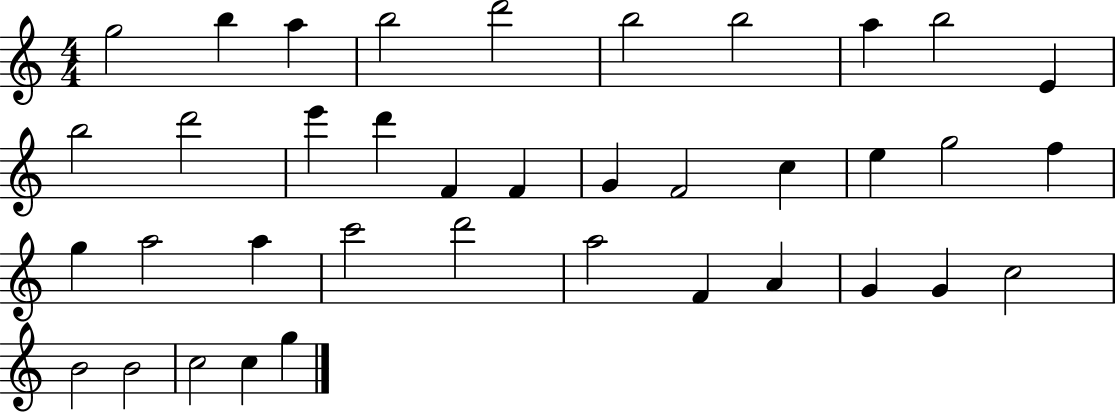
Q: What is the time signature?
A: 4/4